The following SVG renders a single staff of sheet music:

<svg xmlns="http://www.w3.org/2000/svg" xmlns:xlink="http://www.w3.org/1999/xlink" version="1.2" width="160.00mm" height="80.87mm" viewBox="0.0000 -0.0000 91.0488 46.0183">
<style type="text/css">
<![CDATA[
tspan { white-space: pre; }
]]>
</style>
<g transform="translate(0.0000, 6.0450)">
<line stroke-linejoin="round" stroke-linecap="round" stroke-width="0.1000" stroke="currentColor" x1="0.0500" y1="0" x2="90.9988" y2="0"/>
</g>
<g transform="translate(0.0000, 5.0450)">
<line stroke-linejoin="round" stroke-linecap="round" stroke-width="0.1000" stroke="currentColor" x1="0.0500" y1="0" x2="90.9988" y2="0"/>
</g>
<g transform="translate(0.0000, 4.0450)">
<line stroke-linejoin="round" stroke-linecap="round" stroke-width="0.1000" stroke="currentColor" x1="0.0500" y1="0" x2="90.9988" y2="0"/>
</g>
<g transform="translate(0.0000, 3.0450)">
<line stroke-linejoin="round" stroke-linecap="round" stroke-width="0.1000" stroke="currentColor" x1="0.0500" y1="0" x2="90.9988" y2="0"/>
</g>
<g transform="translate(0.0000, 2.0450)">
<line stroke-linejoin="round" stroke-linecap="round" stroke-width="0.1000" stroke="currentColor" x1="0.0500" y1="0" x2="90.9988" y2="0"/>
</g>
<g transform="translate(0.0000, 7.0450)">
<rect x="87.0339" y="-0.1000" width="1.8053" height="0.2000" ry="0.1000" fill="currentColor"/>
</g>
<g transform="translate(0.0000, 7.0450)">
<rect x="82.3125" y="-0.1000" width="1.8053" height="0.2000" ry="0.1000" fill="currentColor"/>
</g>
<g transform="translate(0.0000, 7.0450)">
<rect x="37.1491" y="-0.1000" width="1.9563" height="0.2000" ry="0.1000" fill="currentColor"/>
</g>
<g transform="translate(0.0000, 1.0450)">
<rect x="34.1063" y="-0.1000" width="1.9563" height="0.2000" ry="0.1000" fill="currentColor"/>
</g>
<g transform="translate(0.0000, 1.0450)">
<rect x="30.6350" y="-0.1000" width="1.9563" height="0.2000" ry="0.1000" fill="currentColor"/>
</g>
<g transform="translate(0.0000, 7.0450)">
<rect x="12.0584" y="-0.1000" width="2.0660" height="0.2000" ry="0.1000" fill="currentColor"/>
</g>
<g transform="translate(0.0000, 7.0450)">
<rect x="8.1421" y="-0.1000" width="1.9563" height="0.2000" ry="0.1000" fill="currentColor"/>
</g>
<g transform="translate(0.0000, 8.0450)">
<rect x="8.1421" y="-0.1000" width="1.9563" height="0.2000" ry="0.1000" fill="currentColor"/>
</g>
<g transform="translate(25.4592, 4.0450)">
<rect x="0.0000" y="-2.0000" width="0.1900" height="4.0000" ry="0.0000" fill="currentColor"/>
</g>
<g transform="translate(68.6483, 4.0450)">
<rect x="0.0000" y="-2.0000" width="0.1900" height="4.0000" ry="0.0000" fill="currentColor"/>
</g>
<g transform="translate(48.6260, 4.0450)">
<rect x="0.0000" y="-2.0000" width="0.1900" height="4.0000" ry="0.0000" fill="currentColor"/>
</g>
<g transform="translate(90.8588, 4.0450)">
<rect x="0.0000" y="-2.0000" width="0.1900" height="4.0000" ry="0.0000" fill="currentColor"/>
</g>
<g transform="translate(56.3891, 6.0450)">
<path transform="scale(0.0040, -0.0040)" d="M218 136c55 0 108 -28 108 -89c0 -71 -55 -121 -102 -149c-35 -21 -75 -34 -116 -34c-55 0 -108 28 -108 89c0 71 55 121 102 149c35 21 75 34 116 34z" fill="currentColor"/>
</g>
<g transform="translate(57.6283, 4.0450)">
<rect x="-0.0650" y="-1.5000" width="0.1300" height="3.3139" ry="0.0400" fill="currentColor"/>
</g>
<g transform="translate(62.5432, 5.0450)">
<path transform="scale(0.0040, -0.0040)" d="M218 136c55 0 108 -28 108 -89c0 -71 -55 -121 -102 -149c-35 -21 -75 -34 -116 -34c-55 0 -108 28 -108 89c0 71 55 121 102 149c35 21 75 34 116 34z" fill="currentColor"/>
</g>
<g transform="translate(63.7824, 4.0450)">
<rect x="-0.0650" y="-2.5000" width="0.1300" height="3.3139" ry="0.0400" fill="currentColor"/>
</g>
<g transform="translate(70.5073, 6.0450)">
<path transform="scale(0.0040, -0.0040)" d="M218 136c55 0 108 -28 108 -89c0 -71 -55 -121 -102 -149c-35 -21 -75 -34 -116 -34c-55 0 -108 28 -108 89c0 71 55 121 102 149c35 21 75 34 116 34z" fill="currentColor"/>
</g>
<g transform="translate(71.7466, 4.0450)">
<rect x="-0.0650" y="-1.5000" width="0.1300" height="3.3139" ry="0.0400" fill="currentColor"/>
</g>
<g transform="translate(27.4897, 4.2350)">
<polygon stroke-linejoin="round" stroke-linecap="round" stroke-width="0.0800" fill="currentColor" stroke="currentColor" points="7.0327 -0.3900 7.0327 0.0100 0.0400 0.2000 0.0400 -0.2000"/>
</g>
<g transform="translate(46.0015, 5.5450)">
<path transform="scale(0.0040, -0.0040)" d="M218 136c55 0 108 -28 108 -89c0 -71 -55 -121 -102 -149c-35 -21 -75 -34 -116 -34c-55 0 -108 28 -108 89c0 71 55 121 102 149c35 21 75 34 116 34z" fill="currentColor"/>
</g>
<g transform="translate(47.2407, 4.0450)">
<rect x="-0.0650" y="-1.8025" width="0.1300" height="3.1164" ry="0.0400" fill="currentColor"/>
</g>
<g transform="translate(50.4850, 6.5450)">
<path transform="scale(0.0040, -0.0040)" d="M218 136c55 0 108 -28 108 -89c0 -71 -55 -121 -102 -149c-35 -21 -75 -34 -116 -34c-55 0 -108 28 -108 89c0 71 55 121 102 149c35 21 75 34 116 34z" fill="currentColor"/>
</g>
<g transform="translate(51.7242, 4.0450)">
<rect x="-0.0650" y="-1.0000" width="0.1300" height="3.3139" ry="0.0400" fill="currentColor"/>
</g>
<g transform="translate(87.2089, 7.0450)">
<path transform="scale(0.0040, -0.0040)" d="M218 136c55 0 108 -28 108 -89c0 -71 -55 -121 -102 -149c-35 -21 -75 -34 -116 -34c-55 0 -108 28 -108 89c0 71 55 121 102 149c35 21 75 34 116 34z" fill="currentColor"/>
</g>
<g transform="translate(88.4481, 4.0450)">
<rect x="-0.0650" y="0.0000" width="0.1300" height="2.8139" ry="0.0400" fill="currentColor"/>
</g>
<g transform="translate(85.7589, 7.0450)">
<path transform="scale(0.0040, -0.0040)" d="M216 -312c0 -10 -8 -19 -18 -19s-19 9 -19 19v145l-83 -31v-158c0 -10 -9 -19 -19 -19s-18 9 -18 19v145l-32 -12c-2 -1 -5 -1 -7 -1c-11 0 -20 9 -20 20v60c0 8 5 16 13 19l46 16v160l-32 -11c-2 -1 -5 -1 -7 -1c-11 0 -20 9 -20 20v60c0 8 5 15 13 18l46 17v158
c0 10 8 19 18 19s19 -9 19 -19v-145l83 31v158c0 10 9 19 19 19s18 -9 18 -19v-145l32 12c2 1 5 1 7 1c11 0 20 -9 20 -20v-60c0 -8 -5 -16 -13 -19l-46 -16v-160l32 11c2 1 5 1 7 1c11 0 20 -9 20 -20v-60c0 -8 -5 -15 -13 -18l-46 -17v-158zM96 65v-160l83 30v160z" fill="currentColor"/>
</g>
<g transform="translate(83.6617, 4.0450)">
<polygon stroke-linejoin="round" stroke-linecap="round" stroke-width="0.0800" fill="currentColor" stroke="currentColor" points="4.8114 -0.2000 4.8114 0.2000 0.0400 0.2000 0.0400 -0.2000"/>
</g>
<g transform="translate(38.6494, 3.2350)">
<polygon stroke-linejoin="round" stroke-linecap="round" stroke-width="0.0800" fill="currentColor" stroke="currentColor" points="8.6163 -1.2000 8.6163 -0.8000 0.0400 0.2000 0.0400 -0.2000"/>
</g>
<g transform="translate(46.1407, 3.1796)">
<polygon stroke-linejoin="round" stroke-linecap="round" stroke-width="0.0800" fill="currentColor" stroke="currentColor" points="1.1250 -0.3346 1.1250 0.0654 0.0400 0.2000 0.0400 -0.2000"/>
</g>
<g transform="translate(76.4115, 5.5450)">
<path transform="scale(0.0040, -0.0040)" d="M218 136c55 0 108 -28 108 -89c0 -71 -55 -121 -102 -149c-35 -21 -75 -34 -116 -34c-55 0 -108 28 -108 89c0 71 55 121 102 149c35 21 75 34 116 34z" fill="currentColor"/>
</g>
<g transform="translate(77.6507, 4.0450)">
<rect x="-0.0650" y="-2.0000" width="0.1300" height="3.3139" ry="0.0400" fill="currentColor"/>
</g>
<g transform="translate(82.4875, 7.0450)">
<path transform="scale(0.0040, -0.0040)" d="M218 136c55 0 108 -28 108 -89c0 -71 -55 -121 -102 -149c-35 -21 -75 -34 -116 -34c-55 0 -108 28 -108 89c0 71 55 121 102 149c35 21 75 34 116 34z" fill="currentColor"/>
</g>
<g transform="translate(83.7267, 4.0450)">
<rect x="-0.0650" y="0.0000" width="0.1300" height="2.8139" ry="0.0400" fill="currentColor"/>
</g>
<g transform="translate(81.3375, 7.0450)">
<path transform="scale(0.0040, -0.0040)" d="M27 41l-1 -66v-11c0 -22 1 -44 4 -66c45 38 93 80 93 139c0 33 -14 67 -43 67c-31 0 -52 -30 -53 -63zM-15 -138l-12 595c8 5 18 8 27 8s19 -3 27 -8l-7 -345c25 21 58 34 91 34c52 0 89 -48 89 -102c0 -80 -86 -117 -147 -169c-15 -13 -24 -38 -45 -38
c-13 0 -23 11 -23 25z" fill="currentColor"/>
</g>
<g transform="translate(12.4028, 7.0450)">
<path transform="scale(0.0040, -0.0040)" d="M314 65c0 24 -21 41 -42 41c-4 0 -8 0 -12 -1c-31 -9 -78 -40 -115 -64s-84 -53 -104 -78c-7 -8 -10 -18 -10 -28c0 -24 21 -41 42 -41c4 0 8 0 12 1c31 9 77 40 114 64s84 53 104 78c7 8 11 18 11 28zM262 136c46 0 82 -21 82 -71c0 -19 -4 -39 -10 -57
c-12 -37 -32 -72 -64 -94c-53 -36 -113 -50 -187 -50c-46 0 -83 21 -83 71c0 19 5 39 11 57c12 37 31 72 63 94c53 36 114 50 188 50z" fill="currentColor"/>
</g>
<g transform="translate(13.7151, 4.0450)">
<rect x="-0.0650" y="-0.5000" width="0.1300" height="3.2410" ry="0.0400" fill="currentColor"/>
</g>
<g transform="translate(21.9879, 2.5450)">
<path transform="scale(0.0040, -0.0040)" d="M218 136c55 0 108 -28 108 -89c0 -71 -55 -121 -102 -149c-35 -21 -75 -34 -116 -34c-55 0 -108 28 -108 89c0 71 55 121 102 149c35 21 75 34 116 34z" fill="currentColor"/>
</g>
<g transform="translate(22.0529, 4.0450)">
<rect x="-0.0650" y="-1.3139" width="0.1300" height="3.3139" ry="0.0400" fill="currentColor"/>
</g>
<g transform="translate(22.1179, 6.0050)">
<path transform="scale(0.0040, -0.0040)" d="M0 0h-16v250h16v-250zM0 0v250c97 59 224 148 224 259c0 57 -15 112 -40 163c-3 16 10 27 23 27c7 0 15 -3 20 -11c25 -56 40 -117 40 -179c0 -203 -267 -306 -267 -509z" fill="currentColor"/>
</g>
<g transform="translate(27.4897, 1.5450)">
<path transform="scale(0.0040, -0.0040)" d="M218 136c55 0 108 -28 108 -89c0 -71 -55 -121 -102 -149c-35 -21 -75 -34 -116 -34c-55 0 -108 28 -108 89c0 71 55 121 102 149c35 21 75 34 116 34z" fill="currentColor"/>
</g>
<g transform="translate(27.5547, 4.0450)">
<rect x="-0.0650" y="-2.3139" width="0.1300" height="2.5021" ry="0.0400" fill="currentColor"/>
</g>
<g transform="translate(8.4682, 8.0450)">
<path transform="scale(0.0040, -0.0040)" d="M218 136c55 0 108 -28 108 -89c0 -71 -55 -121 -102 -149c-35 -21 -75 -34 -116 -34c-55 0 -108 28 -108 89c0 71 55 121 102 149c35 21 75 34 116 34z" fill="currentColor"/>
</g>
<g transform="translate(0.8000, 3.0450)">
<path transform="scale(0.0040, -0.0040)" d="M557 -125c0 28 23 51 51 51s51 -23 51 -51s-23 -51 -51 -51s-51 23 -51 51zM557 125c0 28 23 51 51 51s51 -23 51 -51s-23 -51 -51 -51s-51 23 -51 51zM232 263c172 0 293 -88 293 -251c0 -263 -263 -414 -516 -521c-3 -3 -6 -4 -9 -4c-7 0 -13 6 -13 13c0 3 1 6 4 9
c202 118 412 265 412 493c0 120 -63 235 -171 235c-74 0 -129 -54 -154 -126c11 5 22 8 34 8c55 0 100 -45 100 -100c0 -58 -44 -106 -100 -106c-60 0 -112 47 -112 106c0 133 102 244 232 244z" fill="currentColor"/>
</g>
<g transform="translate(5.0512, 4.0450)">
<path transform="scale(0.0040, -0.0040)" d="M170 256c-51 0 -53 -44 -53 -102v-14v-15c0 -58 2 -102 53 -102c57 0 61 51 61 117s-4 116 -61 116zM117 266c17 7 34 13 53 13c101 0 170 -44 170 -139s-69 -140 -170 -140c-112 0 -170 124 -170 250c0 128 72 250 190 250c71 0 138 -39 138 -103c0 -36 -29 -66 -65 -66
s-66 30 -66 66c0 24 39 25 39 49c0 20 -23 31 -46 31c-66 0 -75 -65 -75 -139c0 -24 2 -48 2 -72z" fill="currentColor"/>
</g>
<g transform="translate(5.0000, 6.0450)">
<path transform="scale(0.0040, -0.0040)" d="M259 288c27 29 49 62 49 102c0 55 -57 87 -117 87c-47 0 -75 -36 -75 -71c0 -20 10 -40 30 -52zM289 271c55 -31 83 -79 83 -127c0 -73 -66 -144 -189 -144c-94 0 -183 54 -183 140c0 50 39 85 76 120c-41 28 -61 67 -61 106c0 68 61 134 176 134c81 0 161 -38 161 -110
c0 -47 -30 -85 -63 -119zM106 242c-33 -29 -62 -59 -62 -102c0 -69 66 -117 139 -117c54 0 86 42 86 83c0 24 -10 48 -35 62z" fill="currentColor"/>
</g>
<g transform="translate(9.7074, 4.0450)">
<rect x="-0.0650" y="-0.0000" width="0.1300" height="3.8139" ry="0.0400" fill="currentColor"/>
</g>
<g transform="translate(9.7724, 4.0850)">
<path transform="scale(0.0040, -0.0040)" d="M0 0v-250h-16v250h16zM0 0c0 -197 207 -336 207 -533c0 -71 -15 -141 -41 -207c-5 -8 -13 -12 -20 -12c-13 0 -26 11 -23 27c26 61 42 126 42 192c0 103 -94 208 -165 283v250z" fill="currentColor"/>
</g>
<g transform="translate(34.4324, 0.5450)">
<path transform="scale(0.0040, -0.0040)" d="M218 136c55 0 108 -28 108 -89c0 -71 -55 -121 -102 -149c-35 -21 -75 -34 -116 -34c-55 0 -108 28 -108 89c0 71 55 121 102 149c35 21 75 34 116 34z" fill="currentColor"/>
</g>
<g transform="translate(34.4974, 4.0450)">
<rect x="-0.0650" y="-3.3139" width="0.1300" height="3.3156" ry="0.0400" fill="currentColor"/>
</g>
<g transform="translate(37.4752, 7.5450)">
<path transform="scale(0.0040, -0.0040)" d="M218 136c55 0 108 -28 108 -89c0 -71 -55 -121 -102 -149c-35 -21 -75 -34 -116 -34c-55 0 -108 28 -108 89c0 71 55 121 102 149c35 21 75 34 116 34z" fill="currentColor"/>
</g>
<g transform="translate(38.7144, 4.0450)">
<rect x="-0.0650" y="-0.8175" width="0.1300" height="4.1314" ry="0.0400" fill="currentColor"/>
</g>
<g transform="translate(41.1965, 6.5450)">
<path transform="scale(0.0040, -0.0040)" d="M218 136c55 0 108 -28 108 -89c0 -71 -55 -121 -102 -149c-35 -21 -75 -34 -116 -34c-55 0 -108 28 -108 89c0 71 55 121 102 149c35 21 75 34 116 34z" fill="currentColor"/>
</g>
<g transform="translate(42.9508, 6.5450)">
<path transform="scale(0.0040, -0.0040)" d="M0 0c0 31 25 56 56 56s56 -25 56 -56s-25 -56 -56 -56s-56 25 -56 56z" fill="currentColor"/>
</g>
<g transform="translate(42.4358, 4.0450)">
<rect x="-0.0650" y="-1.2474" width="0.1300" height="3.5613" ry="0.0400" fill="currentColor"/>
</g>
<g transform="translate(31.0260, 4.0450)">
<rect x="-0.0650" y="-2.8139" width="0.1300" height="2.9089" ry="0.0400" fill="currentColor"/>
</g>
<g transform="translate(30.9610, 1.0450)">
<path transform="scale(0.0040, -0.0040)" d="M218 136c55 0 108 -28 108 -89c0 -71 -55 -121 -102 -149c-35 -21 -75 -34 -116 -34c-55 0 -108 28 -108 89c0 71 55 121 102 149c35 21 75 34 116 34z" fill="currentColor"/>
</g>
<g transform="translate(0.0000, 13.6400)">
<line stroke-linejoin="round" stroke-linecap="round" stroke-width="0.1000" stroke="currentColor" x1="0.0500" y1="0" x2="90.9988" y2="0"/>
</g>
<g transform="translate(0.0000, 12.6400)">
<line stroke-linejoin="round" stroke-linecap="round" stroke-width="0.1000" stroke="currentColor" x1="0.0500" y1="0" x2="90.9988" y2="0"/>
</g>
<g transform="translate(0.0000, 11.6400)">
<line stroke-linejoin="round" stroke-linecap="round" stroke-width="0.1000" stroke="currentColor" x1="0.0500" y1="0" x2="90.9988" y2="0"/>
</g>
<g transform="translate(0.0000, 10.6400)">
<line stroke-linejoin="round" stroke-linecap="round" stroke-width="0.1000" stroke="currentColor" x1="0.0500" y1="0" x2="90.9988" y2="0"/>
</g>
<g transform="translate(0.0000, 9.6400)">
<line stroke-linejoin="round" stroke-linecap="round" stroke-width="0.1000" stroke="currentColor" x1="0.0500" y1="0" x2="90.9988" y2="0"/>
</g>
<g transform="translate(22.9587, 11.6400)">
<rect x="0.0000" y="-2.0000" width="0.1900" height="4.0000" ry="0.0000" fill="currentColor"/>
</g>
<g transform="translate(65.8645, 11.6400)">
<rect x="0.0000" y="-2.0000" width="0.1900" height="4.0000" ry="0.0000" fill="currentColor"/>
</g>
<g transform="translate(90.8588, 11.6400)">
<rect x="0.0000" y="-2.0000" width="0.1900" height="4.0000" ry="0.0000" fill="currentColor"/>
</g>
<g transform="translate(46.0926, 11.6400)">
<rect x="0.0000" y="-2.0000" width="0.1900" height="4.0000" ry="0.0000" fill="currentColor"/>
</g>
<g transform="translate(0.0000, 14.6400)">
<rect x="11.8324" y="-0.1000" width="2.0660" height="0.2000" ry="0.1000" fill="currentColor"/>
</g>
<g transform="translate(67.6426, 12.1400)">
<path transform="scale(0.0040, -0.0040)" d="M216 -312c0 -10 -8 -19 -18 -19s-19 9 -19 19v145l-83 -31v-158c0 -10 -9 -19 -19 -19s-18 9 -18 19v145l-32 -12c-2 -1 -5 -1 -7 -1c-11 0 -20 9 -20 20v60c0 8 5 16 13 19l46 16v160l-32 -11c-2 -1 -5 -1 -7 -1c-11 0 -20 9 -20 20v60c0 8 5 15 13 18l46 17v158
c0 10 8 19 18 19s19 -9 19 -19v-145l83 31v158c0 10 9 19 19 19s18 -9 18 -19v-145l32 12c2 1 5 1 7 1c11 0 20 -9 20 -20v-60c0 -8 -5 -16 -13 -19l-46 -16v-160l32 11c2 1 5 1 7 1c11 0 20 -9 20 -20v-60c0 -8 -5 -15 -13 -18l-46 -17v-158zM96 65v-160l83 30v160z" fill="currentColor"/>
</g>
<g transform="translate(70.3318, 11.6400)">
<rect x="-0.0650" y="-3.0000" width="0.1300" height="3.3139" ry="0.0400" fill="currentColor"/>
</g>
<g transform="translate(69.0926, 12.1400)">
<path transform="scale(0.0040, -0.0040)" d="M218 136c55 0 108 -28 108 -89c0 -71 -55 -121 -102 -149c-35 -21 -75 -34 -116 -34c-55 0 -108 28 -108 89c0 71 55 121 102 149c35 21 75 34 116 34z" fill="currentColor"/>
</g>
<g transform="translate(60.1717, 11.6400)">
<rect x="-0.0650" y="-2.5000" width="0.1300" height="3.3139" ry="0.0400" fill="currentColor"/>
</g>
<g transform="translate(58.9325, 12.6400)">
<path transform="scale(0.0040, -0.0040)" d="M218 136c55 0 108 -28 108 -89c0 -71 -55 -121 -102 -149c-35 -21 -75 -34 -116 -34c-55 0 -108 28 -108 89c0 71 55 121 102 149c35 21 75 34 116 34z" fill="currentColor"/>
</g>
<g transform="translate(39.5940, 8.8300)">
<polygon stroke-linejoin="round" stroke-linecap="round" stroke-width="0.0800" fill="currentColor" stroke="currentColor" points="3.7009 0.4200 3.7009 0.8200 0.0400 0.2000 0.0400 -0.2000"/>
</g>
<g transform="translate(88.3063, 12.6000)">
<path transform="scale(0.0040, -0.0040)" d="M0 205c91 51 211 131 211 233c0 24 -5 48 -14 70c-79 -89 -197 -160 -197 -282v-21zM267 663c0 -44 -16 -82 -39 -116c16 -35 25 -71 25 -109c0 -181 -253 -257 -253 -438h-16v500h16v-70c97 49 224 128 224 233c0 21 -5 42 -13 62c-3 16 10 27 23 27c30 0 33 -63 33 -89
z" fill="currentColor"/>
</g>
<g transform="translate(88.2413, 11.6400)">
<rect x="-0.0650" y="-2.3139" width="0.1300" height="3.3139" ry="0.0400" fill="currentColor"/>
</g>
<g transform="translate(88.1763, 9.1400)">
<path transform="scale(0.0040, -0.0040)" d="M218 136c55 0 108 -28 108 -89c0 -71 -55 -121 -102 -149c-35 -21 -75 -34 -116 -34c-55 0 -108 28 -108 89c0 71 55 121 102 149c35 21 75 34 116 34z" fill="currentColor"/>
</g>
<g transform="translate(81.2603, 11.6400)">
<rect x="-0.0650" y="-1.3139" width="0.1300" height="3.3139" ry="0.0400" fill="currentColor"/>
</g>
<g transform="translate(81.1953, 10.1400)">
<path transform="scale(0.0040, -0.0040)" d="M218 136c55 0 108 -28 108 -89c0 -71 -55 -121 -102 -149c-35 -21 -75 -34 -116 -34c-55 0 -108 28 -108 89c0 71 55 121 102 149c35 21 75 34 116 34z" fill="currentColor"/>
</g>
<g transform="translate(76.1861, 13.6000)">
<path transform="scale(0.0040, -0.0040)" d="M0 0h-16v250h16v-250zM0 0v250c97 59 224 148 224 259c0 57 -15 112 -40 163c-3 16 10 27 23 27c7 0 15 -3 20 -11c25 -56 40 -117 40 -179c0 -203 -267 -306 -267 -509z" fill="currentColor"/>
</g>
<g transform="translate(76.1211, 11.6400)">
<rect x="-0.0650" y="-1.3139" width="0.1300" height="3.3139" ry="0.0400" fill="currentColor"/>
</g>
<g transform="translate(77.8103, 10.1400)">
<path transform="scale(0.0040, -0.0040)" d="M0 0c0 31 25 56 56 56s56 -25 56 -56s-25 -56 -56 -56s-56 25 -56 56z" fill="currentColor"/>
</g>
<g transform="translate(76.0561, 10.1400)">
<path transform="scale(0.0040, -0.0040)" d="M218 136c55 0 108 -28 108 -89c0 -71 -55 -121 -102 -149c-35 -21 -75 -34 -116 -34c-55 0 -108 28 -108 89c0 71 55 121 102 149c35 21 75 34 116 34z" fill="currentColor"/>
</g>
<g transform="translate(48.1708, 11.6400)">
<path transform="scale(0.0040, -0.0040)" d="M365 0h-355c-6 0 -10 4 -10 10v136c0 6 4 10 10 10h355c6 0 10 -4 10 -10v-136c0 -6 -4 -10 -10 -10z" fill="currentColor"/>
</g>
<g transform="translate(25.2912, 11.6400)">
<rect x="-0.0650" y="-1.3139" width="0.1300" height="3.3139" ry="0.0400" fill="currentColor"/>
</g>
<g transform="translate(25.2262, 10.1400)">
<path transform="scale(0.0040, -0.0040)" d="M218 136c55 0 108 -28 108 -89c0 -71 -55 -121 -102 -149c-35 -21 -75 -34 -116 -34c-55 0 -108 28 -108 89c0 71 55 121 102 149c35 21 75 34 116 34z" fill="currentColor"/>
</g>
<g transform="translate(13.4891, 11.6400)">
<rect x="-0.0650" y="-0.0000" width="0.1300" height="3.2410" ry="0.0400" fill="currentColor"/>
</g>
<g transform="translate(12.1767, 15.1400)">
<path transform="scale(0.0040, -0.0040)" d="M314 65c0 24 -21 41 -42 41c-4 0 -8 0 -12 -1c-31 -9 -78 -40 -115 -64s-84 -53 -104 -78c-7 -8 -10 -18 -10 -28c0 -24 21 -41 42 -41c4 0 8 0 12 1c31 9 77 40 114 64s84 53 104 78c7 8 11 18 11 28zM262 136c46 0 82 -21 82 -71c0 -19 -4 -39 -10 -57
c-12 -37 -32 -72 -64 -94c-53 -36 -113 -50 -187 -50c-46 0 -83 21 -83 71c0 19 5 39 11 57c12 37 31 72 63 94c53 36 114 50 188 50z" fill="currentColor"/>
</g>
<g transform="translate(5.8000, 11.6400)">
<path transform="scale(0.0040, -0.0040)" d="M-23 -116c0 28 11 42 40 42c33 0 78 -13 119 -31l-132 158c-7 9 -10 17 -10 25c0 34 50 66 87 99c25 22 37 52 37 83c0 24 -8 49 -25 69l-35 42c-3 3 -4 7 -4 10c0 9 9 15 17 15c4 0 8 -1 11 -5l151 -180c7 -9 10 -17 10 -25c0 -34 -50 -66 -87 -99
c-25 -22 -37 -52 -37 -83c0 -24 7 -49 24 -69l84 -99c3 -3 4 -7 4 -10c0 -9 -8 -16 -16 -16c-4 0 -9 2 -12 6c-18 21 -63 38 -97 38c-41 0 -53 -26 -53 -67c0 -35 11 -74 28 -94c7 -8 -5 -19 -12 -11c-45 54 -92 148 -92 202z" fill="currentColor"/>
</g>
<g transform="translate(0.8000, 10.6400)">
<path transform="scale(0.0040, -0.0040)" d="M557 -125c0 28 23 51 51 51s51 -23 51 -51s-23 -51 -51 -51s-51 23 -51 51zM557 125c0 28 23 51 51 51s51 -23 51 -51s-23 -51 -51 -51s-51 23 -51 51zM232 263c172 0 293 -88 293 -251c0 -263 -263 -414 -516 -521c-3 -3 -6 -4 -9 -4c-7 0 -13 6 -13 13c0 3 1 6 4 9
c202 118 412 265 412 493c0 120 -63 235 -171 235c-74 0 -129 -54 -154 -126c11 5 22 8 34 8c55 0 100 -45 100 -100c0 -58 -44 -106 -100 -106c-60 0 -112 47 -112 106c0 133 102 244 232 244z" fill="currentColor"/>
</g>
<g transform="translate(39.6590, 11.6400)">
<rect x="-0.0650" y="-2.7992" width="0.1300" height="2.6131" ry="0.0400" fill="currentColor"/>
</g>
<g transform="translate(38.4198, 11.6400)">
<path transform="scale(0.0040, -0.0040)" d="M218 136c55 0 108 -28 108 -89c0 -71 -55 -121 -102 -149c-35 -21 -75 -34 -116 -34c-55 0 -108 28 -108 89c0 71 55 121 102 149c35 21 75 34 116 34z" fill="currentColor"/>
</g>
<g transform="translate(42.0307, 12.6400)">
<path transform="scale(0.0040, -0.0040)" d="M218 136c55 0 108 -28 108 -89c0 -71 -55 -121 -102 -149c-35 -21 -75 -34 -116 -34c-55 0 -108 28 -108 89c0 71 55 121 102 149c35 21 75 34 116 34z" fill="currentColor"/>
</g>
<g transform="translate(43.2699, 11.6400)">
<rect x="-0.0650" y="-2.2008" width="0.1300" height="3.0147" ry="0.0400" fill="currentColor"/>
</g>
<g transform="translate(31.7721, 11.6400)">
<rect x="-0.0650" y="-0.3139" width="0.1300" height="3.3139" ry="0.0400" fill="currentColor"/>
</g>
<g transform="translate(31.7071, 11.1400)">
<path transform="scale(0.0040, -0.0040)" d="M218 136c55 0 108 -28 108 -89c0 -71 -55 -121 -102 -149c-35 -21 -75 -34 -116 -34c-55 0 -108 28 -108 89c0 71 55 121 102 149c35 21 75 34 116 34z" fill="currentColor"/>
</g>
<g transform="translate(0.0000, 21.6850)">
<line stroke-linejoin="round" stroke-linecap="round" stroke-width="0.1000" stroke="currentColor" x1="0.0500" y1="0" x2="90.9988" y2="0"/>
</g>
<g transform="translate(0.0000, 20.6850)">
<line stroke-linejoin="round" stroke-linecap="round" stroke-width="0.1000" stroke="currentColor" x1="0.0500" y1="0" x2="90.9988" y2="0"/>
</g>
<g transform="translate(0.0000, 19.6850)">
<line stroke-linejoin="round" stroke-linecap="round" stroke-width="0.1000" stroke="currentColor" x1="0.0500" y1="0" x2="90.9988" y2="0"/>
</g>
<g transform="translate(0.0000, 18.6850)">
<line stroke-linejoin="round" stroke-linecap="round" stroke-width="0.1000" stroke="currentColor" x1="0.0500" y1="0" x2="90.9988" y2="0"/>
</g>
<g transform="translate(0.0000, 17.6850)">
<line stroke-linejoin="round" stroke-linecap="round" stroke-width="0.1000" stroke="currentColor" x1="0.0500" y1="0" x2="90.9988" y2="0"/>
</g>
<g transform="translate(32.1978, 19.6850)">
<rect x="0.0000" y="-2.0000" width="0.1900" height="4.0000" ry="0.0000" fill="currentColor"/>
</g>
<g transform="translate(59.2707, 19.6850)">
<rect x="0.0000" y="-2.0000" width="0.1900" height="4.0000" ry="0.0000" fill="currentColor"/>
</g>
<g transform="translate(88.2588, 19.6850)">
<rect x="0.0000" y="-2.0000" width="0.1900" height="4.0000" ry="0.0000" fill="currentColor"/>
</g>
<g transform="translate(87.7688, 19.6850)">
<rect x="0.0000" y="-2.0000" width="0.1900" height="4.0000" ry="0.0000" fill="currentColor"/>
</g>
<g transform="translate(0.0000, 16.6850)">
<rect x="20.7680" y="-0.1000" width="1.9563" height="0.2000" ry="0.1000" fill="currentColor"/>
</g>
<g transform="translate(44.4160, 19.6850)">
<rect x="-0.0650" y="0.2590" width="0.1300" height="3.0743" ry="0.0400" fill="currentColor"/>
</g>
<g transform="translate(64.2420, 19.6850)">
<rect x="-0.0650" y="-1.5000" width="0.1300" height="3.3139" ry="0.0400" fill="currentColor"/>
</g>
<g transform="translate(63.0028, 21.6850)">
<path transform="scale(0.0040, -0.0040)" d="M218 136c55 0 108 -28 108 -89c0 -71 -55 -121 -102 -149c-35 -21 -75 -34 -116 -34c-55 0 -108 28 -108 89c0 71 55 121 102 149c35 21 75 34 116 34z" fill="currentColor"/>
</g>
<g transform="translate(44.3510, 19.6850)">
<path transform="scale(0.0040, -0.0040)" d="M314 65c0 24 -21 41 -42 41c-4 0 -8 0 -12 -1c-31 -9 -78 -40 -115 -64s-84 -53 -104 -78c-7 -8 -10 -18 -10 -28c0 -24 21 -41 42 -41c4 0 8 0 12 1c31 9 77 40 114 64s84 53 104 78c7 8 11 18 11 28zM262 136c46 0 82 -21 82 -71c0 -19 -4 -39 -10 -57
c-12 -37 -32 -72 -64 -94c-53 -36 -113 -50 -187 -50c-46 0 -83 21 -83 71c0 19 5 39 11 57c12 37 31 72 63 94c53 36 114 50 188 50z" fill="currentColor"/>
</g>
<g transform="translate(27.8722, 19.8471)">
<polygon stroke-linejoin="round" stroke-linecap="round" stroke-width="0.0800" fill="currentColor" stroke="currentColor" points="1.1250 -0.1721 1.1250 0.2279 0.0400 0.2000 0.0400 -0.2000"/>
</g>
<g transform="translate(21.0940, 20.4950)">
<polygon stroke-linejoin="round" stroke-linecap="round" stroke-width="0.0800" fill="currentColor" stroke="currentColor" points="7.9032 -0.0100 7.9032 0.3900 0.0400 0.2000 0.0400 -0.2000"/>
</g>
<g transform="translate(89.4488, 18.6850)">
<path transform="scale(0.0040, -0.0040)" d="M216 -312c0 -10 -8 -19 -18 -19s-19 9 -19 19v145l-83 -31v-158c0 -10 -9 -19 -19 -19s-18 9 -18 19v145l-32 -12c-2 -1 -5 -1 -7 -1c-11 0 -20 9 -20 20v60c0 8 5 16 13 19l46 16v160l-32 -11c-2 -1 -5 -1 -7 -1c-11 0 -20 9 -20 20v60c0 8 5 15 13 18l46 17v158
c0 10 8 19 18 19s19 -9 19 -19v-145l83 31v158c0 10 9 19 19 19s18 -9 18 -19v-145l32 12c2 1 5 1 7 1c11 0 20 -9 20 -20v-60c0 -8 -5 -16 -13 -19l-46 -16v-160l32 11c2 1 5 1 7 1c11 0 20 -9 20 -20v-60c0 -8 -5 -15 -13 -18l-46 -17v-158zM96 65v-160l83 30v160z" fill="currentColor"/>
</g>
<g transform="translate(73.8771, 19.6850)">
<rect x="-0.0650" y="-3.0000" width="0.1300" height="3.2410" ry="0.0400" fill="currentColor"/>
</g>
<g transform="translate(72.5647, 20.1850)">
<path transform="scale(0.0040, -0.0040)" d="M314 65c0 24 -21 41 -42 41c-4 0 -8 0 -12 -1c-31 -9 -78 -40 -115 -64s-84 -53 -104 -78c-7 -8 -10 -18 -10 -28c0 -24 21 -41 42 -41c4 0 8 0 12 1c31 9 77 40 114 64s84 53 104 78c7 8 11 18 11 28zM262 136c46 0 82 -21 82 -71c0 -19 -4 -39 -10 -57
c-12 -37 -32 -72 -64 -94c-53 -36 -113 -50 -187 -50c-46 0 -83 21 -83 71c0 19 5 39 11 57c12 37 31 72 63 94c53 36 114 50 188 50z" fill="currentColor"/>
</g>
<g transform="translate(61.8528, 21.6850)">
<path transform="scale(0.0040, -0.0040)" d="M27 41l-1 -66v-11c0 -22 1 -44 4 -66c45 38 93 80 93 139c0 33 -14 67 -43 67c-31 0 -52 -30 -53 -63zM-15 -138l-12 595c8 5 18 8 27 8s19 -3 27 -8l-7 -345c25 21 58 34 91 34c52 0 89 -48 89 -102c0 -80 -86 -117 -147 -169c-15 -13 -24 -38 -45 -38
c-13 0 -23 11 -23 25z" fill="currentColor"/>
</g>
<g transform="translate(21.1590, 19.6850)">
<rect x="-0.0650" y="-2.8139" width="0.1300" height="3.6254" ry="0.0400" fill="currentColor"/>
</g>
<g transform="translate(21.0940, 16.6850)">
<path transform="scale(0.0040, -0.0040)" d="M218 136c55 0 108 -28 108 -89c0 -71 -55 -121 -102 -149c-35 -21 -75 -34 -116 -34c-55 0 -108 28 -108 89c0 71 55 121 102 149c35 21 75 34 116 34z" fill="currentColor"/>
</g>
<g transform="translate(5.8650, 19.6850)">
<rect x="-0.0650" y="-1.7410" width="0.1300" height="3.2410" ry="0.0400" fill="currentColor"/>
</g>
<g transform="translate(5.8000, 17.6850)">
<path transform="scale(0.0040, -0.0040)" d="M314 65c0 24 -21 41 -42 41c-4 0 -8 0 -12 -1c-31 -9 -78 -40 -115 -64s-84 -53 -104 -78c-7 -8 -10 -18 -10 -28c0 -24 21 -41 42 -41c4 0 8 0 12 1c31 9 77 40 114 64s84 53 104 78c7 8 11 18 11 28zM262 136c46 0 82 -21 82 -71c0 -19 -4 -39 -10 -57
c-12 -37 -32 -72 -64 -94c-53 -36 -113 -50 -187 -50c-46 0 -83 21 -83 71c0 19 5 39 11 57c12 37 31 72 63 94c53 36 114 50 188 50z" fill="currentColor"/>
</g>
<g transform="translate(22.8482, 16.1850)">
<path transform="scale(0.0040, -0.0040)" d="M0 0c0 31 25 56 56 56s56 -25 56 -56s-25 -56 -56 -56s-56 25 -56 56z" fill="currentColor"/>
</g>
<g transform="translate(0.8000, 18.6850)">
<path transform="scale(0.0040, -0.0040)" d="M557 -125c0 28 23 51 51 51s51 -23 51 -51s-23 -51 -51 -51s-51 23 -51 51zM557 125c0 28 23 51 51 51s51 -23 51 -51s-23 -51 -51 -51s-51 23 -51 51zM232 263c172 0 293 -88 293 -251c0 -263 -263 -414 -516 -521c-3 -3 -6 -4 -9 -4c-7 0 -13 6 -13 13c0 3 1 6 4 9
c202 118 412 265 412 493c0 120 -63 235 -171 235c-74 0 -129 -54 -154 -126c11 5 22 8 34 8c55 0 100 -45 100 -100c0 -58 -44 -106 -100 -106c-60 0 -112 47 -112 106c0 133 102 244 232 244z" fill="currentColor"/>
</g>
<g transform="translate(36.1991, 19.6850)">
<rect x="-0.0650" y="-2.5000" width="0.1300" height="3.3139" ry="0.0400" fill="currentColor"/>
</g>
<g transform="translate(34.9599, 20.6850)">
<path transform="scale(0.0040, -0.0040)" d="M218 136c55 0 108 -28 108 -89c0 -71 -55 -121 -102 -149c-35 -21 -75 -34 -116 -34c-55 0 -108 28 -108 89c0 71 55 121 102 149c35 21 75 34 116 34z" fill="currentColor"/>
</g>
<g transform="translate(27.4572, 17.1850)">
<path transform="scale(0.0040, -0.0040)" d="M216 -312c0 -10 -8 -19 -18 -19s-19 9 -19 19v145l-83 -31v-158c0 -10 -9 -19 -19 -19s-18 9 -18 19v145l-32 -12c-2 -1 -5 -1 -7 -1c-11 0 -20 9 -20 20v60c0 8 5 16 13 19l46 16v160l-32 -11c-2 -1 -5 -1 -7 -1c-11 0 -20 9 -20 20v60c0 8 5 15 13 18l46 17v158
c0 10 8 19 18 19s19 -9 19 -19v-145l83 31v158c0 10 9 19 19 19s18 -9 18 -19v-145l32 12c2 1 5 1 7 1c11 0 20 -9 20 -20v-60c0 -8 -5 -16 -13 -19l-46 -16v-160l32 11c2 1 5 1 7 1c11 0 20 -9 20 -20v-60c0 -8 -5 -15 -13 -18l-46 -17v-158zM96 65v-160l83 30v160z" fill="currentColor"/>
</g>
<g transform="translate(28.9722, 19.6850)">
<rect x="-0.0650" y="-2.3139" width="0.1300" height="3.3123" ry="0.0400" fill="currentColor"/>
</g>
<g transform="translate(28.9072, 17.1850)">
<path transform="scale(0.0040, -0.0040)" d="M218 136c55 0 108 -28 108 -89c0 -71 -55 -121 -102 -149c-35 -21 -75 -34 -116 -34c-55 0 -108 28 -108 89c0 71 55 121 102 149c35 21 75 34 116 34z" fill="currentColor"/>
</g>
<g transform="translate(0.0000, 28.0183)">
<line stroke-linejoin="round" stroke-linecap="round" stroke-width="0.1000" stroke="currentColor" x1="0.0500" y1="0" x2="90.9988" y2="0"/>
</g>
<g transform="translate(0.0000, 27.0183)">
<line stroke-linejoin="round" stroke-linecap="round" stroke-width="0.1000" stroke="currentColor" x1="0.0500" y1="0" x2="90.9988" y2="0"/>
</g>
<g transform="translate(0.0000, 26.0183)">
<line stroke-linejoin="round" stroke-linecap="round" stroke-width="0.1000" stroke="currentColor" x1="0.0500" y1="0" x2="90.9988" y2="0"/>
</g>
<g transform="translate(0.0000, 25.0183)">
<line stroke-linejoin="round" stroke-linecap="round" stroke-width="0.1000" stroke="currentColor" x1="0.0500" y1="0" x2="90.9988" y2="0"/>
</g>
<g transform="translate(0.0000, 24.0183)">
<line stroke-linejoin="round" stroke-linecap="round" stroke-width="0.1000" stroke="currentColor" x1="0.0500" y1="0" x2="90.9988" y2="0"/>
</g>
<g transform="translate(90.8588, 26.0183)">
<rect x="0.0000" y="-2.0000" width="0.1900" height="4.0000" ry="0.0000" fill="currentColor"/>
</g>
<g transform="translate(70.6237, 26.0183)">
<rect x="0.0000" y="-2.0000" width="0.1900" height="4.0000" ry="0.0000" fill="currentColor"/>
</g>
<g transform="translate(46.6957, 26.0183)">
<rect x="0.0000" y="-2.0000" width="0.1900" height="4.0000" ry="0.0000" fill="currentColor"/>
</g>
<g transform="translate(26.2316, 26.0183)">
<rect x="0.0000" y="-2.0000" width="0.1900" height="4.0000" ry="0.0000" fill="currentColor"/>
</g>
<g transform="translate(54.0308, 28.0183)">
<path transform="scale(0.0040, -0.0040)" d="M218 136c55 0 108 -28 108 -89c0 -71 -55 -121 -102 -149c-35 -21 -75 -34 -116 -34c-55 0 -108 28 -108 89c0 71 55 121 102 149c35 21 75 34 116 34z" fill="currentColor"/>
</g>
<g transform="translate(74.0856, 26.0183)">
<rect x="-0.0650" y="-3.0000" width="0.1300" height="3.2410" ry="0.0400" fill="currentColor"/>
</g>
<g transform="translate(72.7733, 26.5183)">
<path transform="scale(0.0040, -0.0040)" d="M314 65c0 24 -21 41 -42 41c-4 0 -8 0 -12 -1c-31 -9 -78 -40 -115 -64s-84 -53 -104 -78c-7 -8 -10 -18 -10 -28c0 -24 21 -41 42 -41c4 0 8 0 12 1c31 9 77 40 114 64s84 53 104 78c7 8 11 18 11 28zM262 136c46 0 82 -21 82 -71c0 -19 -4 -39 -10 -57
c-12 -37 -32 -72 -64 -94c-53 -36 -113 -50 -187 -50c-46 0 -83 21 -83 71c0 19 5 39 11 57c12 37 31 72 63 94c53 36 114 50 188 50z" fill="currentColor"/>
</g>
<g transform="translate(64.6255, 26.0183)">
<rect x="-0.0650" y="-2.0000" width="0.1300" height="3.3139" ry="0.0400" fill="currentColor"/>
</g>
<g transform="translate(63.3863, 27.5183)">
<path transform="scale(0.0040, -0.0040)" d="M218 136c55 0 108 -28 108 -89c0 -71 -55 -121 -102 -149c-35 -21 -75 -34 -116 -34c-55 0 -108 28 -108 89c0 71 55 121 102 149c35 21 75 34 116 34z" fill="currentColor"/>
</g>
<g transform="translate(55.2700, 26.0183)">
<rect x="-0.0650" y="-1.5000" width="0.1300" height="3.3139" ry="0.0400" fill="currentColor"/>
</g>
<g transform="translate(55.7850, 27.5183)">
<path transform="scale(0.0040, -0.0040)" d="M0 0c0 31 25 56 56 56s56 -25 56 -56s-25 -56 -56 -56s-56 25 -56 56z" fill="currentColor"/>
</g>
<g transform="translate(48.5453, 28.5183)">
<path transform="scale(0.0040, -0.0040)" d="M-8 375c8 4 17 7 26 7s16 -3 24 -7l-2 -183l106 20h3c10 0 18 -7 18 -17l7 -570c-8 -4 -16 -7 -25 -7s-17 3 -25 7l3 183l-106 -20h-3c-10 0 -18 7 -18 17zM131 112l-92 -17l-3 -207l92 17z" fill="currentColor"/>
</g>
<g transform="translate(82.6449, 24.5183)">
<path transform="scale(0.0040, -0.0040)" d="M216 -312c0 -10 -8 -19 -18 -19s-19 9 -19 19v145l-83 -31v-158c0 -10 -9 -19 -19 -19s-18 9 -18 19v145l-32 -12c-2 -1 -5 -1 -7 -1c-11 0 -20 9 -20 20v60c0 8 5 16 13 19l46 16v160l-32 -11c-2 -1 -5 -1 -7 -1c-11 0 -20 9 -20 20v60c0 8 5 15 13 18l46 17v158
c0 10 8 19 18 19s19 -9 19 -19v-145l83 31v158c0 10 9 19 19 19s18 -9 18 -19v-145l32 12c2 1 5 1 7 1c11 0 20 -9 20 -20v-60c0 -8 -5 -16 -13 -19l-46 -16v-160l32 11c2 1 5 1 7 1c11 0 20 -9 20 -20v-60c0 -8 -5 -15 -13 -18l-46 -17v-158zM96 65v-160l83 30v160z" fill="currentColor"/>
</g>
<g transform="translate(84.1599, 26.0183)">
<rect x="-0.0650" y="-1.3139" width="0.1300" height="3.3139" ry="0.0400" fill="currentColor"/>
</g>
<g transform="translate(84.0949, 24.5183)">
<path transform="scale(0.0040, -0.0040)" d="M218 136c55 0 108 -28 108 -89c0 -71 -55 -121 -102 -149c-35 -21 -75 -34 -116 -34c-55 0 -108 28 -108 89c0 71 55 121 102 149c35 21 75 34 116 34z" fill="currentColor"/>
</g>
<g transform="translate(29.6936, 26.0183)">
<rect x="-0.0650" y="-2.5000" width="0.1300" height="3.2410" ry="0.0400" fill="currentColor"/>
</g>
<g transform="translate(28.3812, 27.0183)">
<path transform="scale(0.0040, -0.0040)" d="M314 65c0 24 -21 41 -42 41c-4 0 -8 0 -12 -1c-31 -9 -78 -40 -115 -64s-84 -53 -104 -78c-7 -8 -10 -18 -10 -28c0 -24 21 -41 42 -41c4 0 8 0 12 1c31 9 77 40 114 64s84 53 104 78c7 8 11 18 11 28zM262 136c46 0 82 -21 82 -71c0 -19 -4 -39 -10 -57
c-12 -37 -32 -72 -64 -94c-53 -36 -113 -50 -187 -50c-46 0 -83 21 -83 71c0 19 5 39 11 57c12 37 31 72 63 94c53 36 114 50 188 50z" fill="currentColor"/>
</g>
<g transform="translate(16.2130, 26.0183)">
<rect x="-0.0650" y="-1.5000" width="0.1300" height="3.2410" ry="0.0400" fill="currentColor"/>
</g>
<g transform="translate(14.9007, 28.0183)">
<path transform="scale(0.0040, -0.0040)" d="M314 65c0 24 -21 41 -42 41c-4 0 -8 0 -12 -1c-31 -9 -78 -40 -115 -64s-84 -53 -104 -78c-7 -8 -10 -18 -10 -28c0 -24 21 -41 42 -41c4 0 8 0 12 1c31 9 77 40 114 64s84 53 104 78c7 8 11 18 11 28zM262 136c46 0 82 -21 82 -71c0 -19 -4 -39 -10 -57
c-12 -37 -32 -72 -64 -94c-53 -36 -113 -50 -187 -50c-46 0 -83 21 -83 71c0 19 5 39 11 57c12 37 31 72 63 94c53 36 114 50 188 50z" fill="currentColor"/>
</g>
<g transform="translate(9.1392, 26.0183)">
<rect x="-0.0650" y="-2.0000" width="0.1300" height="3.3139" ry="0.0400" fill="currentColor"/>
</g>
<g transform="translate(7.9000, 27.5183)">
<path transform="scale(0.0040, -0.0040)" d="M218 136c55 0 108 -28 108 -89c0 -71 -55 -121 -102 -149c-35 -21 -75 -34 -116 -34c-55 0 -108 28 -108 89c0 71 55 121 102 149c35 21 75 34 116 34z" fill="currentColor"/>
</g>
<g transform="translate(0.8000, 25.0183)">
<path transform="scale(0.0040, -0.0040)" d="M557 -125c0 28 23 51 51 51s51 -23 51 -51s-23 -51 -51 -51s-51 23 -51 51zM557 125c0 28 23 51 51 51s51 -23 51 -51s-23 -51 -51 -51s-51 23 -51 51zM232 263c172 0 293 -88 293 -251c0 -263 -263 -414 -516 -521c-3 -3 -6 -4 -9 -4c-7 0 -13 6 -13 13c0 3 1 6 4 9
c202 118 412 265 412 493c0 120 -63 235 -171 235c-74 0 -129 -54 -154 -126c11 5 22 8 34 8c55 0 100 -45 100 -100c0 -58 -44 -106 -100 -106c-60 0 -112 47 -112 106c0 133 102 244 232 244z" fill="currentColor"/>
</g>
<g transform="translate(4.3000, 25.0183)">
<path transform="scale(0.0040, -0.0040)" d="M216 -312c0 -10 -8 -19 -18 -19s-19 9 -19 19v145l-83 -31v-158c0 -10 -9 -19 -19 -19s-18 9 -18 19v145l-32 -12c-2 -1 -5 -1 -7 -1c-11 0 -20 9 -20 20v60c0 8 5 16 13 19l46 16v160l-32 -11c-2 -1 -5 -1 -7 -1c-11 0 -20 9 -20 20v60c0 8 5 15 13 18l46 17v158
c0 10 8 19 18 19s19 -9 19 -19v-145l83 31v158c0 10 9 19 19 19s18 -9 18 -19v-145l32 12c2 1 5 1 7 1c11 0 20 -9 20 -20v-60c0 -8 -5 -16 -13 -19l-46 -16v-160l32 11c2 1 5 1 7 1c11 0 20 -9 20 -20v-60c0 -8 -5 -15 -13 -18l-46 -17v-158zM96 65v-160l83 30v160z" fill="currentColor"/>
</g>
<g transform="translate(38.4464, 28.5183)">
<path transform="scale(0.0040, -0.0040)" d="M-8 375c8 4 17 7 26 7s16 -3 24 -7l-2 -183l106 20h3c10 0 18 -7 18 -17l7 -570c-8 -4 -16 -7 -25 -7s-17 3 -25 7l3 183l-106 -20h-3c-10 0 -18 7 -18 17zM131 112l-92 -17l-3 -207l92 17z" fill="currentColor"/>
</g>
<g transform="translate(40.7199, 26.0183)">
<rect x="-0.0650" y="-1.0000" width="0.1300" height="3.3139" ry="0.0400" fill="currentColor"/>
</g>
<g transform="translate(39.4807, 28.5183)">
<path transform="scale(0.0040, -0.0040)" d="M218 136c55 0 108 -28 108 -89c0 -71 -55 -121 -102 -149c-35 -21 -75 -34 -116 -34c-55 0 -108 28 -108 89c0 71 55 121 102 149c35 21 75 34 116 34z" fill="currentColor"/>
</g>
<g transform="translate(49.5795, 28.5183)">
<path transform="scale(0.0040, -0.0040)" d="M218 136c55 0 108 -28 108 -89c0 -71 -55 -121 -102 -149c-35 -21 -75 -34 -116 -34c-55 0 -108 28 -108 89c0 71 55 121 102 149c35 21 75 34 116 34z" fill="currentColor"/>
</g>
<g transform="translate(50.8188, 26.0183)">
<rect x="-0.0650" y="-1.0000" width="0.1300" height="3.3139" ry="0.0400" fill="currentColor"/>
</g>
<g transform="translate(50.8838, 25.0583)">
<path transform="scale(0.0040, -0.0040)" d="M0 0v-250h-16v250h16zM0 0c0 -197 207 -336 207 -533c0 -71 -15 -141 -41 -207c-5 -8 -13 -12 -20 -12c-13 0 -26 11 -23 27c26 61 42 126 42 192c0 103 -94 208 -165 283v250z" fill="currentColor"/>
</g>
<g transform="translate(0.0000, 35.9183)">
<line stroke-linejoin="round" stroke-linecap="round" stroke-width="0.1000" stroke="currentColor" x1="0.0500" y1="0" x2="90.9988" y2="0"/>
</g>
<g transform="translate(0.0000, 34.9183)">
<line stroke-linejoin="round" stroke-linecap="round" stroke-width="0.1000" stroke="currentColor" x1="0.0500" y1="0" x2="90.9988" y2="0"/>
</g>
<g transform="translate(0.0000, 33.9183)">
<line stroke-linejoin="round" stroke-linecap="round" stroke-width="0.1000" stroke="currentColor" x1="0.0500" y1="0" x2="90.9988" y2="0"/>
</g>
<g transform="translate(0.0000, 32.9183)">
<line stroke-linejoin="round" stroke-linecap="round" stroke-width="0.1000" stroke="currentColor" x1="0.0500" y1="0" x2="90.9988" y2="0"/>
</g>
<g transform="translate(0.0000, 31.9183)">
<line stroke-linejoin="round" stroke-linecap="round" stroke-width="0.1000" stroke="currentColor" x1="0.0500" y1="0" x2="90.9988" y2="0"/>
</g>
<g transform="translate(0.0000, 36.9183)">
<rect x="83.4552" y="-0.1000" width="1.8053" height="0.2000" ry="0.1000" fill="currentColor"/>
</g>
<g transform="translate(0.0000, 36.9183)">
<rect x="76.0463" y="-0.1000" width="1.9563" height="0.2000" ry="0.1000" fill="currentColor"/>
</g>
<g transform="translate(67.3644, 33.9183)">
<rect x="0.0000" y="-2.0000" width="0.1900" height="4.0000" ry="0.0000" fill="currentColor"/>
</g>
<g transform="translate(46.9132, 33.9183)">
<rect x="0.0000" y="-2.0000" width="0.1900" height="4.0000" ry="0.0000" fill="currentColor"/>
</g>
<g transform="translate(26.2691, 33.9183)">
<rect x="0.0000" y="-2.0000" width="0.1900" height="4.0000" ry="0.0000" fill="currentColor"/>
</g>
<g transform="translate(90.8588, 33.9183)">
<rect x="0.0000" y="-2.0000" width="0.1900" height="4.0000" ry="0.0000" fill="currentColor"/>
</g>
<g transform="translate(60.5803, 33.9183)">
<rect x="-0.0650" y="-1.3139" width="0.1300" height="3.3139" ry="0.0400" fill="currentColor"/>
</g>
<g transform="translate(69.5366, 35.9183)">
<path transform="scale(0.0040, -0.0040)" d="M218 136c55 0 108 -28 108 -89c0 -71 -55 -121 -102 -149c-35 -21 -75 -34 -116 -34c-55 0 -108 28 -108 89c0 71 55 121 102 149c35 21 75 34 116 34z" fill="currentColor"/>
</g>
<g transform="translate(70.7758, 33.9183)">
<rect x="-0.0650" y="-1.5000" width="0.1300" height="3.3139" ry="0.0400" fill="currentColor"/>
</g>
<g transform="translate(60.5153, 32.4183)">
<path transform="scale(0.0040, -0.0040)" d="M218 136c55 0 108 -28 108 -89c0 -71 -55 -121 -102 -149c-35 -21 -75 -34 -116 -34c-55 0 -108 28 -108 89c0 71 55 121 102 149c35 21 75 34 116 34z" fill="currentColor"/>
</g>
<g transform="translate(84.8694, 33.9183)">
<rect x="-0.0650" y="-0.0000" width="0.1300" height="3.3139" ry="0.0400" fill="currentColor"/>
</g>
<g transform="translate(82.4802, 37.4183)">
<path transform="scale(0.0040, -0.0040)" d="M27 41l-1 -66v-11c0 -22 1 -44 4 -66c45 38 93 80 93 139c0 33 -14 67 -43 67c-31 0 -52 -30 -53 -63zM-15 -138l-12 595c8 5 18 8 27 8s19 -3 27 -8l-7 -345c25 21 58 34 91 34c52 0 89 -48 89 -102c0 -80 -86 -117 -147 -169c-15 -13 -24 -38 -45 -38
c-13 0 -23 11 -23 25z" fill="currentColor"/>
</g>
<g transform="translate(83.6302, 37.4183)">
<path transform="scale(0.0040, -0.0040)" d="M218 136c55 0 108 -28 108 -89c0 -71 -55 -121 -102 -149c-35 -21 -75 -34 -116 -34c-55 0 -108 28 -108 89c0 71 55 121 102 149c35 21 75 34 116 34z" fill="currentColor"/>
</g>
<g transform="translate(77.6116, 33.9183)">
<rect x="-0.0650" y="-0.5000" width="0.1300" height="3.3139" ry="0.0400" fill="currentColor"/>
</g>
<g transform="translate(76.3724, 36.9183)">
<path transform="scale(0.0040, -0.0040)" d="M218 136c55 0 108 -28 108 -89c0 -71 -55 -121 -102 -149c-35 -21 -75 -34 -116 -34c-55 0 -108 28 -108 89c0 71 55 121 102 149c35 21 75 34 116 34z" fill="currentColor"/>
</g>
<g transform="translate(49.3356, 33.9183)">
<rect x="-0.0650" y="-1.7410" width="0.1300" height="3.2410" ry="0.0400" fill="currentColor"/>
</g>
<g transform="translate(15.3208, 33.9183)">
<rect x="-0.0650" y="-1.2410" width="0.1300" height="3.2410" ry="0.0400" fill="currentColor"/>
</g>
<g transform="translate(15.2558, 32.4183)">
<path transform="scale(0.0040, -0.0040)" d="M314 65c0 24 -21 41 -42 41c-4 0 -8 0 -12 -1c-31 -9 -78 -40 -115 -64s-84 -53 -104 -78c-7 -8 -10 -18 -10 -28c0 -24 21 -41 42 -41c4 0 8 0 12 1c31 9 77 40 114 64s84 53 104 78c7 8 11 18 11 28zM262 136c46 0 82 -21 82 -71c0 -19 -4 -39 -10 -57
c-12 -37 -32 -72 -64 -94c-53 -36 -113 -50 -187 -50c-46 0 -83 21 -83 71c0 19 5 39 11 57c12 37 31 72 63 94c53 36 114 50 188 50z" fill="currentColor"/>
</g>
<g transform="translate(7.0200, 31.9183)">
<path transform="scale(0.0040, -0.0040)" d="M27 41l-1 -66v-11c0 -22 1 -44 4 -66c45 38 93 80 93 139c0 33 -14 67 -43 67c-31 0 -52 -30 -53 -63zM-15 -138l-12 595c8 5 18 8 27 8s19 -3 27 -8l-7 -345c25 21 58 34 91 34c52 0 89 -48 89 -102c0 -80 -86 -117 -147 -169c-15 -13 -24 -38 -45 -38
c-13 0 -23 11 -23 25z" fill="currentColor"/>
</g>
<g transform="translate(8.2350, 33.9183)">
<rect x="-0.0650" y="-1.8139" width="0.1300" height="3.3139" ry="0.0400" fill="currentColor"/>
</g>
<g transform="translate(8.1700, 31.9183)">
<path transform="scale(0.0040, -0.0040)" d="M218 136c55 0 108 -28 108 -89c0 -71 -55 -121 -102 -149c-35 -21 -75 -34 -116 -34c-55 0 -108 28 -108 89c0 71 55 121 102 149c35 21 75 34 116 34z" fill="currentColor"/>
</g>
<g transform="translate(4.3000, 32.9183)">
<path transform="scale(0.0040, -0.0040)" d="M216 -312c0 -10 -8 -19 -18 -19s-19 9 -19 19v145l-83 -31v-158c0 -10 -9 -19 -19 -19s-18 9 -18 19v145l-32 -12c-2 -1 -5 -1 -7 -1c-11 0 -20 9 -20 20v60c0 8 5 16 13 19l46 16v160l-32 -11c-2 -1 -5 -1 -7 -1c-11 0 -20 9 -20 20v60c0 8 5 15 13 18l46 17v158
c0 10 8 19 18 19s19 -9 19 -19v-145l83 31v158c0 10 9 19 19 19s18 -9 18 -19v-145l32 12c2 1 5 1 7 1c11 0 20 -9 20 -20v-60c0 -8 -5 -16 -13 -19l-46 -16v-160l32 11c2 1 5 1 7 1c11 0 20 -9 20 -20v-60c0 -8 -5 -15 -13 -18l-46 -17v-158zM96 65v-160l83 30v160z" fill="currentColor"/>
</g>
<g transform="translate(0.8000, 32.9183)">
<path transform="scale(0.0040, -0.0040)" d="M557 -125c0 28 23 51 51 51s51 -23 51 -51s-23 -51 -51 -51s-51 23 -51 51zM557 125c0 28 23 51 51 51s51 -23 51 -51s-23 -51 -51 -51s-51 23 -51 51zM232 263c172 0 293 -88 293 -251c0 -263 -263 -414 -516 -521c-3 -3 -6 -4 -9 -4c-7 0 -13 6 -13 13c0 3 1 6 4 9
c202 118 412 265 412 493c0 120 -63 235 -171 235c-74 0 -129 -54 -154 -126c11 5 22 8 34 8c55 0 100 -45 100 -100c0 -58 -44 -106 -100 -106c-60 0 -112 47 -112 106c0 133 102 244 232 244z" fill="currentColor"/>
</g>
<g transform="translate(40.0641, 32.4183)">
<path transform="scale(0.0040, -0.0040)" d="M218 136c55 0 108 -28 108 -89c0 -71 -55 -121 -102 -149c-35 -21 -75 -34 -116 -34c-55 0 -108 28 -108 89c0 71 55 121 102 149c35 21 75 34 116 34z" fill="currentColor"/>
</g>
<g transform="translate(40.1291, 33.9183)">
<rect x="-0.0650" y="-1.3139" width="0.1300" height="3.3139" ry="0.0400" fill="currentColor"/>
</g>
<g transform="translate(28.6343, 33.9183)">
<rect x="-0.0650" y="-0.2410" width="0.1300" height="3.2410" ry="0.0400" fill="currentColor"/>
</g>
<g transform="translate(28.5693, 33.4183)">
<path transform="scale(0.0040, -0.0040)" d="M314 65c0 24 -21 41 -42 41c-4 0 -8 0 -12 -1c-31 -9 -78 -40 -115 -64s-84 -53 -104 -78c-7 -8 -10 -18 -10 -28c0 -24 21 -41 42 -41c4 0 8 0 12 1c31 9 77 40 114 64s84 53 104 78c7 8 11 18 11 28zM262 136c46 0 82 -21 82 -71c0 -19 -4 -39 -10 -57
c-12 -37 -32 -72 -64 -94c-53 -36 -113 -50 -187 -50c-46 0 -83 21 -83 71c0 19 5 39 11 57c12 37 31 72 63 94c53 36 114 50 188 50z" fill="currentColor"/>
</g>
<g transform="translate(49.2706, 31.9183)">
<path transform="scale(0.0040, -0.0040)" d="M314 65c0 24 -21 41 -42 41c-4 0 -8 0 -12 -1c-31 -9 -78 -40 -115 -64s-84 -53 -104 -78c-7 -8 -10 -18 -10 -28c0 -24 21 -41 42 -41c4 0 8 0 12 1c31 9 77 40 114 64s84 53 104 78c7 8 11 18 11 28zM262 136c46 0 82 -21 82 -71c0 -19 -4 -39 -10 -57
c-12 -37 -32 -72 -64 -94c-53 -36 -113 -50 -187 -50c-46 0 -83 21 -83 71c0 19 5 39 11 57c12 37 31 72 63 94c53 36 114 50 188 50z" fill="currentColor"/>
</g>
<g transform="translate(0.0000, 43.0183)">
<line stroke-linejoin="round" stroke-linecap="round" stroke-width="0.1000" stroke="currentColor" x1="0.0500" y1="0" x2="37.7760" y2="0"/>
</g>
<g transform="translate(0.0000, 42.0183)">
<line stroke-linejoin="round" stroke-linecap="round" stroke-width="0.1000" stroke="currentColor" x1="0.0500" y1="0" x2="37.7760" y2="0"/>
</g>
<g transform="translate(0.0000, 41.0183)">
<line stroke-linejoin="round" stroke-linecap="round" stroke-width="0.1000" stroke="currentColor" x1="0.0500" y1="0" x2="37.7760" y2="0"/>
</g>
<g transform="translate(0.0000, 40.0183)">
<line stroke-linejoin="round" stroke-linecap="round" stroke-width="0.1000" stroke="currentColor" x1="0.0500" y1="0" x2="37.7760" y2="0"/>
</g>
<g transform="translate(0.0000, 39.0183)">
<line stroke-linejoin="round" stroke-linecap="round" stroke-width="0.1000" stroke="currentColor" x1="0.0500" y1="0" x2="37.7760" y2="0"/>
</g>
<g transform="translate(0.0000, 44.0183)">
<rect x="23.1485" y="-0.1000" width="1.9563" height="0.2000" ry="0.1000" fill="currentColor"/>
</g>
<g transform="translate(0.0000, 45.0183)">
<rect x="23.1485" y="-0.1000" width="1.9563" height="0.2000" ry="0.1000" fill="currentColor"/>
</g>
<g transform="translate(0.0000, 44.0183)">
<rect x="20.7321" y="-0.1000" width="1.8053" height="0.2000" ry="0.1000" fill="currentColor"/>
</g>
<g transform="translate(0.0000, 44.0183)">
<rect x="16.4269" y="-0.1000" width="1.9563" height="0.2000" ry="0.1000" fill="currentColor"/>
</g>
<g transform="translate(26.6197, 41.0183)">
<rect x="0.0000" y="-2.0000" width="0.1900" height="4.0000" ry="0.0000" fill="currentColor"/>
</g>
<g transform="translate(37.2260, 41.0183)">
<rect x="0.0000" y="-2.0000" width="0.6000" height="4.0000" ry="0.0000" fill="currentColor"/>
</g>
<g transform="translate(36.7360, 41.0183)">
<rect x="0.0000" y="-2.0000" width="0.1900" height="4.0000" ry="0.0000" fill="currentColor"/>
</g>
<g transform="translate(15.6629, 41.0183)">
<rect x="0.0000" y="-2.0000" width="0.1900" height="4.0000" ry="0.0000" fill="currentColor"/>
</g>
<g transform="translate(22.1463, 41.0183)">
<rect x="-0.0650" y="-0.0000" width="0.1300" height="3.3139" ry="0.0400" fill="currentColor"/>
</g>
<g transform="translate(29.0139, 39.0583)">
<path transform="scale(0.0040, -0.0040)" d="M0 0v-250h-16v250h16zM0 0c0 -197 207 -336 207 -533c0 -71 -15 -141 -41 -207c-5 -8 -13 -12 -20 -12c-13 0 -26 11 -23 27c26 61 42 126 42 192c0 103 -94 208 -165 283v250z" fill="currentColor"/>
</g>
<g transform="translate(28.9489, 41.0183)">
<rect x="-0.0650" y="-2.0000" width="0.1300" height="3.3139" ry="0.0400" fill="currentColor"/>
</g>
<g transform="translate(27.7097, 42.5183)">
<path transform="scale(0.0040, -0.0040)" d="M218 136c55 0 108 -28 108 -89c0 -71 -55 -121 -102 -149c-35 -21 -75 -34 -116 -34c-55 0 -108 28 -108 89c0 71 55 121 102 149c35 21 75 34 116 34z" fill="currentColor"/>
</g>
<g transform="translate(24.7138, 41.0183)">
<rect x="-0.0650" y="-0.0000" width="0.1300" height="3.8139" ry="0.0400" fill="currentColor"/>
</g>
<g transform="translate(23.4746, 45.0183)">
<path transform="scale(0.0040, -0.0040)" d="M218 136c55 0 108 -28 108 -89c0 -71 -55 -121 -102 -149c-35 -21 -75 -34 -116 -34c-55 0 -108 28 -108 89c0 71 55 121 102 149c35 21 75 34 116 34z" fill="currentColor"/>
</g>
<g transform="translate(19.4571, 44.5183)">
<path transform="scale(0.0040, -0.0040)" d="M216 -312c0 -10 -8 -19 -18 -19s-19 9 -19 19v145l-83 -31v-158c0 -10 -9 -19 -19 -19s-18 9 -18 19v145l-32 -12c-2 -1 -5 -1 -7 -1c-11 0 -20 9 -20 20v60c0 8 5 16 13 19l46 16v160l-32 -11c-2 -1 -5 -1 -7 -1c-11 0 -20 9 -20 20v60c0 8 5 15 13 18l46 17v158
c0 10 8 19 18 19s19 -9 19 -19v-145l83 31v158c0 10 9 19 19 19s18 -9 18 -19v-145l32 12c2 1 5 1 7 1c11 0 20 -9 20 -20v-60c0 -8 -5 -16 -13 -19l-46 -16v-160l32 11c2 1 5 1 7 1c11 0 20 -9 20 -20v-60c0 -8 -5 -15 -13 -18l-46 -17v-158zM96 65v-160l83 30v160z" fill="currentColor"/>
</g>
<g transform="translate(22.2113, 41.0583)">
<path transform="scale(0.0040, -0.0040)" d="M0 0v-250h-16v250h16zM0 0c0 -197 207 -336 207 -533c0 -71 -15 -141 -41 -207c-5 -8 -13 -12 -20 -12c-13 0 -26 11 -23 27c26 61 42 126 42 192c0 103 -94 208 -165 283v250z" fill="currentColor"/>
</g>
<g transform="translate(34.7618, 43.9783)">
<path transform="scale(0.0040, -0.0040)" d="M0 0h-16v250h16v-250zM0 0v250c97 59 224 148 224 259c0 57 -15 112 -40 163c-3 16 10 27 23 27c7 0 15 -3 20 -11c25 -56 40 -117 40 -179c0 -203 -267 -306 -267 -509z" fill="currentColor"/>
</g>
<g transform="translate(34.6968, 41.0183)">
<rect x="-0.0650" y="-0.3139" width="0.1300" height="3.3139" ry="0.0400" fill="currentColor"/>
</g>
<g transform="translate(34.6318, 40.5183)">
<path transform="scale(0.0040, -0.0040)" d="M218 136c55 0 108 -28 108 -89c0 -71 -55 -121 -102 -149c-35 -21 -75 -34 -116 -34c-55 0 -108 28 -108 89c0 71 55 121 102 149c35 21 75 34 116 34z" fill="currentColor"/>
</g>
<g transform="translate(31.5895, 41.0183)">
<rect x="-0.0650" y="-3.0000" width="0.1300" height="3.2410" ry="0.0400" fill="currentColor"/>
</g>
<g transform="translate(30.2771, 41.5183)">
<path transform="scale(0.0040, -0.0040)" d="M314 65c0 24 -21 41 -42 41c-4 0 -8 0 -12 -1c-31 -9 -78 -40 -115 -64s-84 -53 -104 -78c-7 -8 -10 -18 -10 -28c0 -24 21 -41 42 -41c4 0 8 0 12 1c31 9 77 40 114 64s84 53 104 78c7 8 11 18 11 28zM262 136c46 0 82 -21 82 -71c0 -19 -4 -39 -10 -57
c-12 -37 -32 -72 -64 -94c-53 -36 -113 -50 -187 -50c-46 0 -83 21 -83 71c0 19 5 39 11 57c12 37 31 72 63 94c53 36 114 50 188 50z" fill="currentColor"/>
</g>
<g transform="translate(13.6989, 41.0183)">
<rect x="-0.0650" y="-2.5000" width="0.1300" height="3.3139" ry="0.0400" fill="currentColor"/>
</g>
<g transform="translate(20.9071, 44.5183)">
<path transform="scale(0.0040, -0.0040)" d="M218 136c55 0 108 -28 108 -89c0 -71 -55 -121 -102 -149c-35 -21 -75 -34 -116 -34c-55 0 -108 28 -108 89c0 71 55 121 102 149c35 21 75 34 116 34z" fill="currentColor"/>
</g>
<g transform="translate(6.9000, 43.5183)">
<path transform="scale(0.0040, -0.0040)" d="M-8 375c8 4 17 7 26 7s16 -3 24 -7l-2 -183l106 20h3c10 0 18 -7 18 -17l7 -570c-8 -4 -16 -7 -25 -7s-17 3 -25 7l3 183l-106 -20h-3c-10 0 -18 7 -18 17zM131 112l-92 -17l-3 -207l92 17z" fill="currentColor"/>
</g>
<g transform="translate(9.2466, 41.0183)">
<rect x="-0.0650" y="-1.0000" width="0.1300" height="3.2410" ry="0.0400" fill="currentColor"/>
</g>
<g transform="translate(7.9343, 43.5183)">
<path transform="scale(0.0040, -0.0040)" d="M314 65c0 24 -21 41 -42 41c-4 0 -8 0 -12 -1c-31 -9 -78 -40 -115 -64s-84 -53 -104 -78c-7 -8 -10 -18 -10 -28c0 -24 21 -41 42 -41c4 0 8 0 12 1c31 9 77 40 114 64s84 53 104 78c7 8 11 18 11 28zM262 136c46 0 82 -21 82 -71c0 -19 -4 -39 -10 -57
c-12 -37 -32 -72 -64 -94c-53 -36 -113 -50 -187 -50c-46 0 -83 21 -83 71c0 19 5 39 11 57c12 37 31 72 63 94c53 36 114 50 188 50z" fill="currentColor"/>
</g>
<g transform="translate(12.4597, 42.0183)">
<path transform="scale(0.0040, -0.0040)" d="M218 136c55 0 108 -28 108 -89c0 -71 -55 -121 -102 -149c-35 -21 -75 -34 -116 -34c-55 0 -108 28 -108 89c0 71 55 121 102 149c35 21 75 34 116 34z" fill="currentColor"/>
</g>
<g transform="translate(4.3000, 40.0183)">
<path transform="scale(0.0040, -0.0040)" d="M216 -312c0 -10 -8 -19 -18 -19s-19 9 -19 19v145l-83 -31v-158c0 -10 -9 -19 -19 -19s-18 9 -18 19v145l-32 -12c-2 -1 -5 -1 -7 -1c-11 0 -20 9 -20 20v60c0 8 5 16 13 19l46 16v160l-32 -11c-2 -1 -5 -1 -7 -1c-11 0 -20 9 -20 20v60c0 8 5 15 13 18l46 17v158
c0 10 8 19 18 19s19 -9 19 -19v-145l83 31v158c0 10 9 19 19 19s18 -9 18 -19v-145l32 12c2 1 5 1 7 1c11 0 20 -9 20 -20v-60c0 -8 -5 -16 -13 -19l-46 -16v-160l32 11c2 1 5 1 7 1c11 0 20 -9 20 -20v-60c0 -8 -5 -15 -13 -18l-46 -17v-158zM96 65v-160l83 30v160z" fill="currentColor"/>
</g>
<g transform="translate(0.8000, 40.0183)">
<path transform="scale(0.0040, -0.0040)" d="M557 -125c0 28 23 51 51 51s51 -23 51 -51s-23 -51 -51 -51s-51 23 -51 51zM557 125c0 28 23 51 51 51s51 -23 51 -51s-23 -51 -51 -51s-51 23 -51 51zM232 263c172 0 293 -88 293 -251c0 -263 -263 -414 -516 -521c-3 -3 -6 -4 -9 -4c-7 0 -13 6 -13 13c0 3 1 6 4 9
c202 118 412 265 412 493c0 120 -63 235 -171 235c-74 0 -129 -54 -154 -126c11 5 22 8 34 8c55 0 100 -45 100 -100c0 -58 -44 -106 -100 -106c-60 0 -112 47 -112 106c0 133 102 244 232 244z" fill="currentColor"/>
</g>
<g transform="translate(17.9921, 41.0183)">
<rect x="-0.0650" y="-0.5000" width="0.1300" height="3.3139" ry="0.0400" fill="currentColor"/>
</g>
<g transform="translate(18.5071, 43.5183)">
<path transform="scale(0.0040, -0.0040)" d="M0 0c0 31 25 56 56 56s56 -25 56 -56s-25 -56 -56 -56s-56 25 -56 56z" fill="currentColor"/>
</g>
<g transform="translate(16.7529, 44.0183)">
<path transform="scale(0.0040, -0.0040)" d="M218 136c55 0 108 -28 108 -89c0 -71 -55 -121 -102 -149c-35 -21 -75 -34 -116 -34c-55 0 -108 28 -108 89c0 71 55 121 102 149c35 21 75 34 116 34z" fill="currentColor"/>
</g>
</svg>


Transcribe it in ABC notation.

X:1
T:
M:6/8
L:1/8
K:C clef=bass
C,, E,,4 G, | B, C D D,, F,,3/2 A,,/2 | F,,2 G,,2 B,,2 | G,,2 A,,2 _E,, ^E,, |
z2 D,,4 | G,2 E,2 D, B,, | z4 B,,2 | ^C,2 G,3/2 G,2 B,/2 |
A,4 C3/2 ^B,/2 | B,,2 D,4 | _G,,2 C,4 ||
K:G clef=bass
A,,2 G,,4 | B,,4 =F,,2 | =F,, G,,3 A,,2 | C,4 ^G,2 |
_A,2 G,4 | E,4 G,2 | A,4 G,2 | G,,2 E,,2 _D,,2 |
=F,,4 B,,2 | E,,3 ^D,, C,,2 | A,, C,4 E, |]